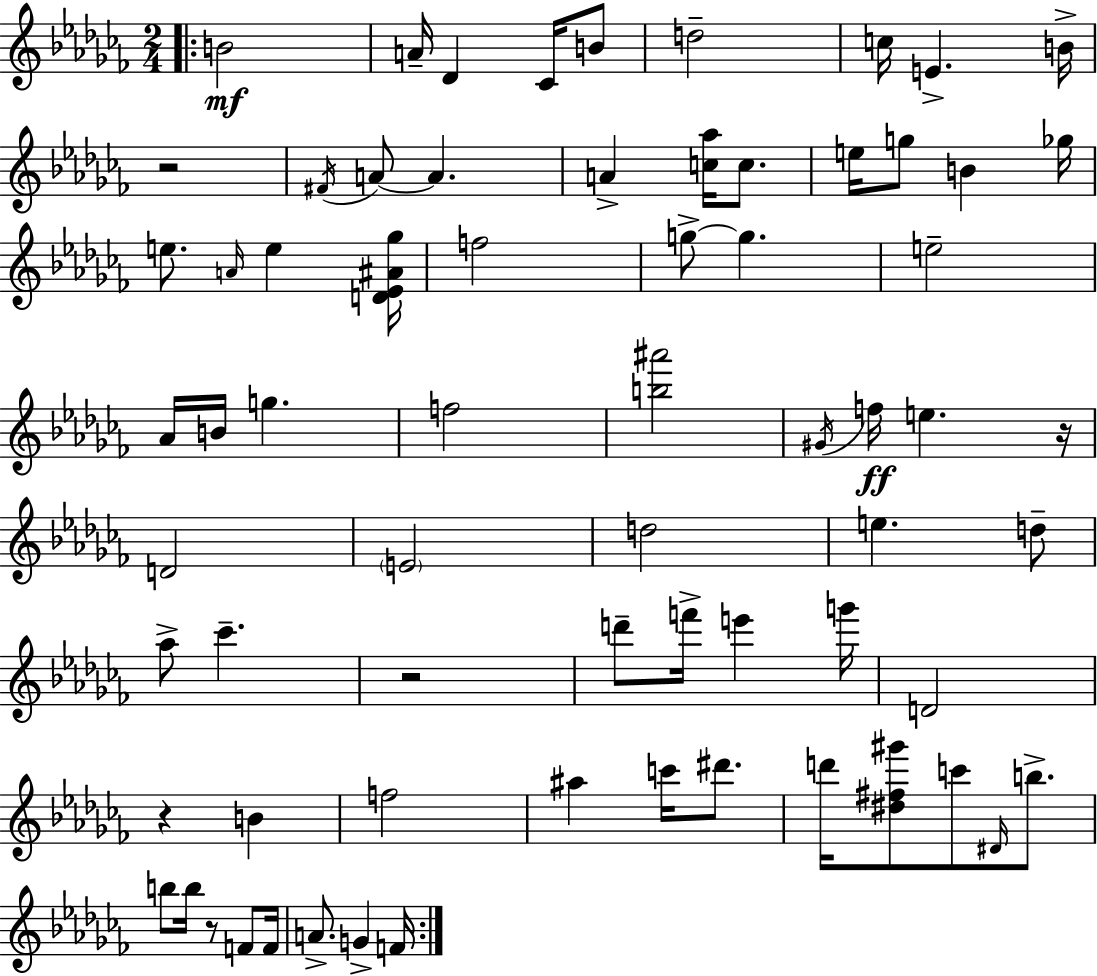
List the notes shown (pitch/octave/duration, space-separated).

B4/h A4/s Db4/q Cb4/s B4/e D5/h C5/s E4/q. B4/s R/h {F#4/s} A4/e A4/q. A4/q [C5,Ab5]/s C5/e. E5/s G5/e B4/q Gb5/s E5/e. {A4/s} E5/q [D4,Eb4,A#4,Gb5]/s F5/h G5/e G5/q. E5/h Ab4/s B4/s G5/q. F5/h [B5,A#6]/h {G#4/s} F5/s E5/q. R/s D4/h E4/h D5/h E5/q. D5/e Ab5/e Cb6/q. R/h D6/e F6/s E6/q G6/s D4/h R/q B4/q F5/h A#5/q C6/s D#6/e. D6/s [D#5,F#5,G#6]/e C6/e {D#4/s} B5/e. B5/e B5/s R/e F4/e F4/s A4/e. G4/q F4/s